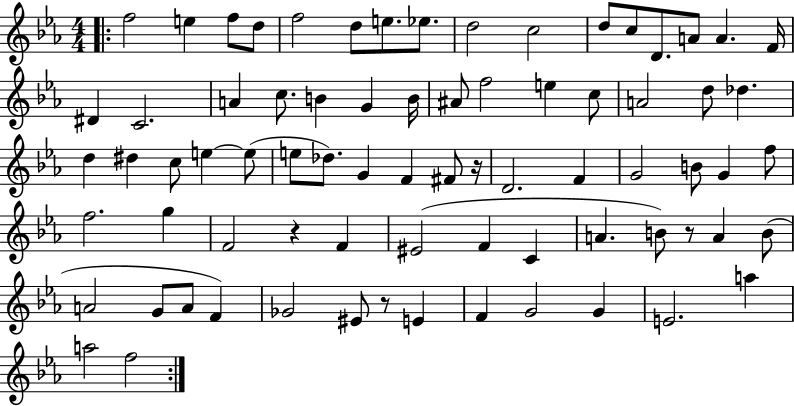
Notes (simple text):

F5/h E5/q F5/e D5/e F5/h D5/e E5/e. Eb5/e. D5/h C5/h D5/e C5/e D4/e. A4/e A4/q. F4/s D#4/q C4/h. A4/q C5/e. B4/q G4/q B4/s A#4/e F5/h E5/q C5/e A4/h D5/e Db5/q. D5/q D#5/q C5/e E5/q E5/e E5/e Db5/e. G4/q F4/q F#4/e R/s D4/h. F4/q G4/h B4/e G4/q F5/e F5/h. G5/q F4/h R/q F4/q E#4/h F4/q C4/q A4/q. B4/e R/e A4/q B4/e A4/h G4/e A4/e F4/q Gb4/h E#4/e R/e E4/q F4/q G4/h G4/q E4/h. A5/q A5/h F5/h